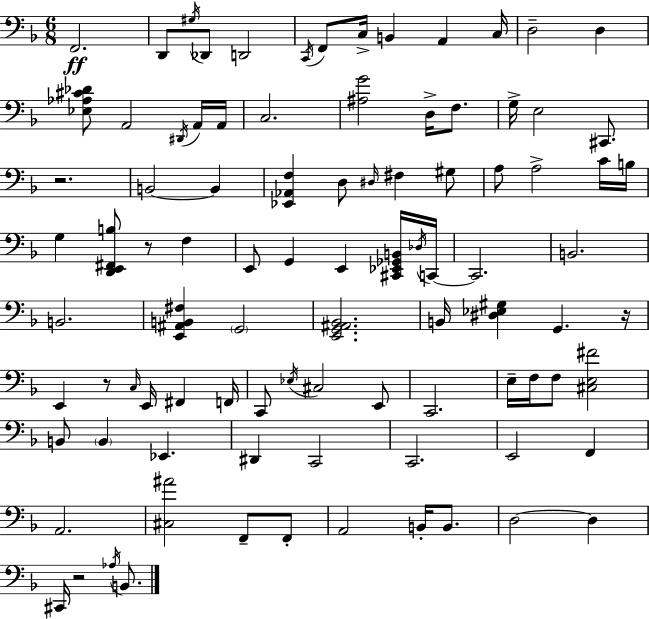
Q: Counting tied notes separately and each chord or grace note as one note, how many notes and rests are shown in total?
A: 93